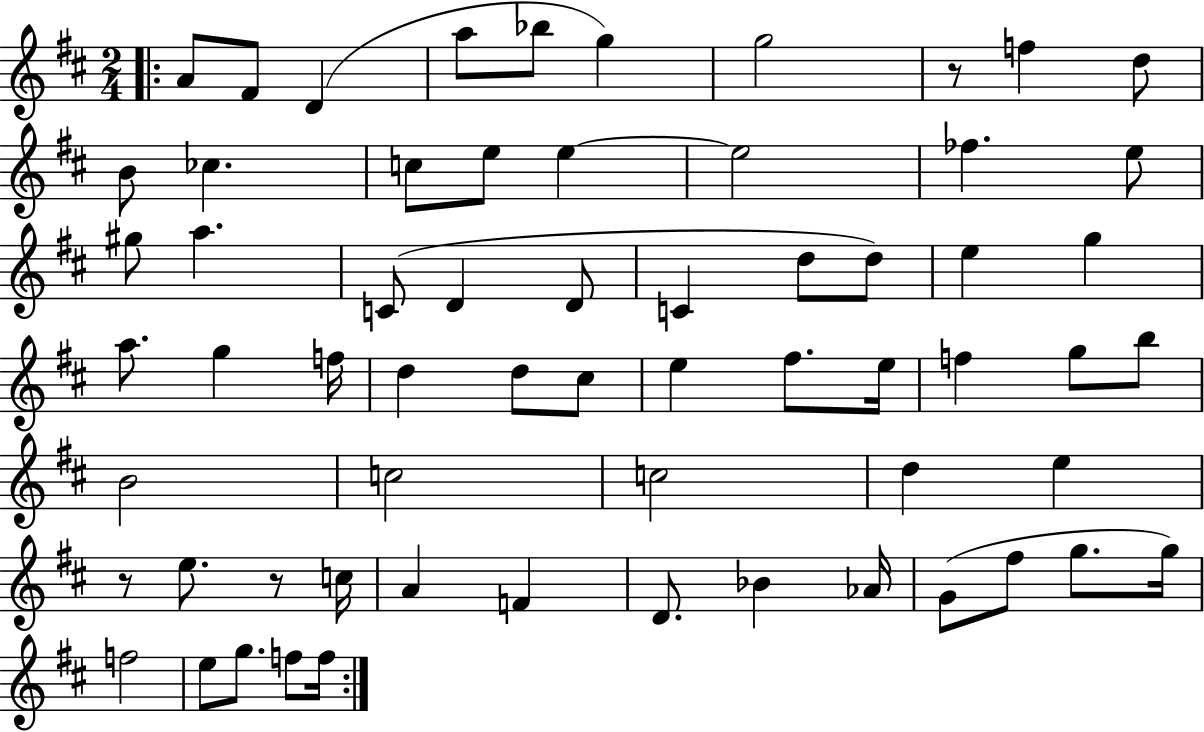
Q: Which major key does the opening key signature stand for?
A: D major